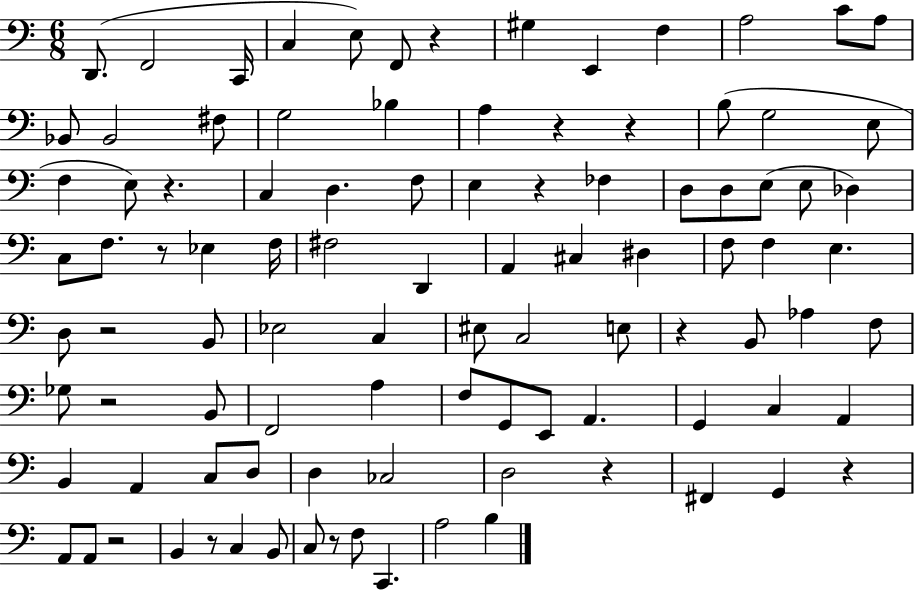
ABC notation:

X:1
T:
M:6/8
L:1/8
K:C clef=bass
(D,,3/2 F,,4 C,,/2 | C,2 E,) F,, z2 | ^G,2 E,,2 F,2 | A,4 C A, |
_B,, _B,,4 ^F, | G,4 _B,2 | A,2 z2 z2 | (B, G,4 E, |
F,2 E,) z3 | C,2 D,3 F, | E,2 z2 _F,2 | D, D, (E, E, _D,2) |
C, F,3/2 z _E,2 F,/2 | ^F,4 D,,2 | A,,2 ^C,2 ^D,2 | F, F,2 E,3 |
D, z4 B,, | _E,4 C,2 | ^E, C,4 =E, | z2 B,, _A,2 F, |
_G, z4 B,, | F,,4 A,2 | F, G,, E,, A,,3 | G,,2 C,2 A,,2 |
B,,2 A,,2 C, D, | D,2 _C,4 | D,4 z2 | ^F,,2 G,,2 z2 |
A,, A,, z4 | B,,2 z C,2 B,, | C, z F, C,,3 | A,4 B,2 |]